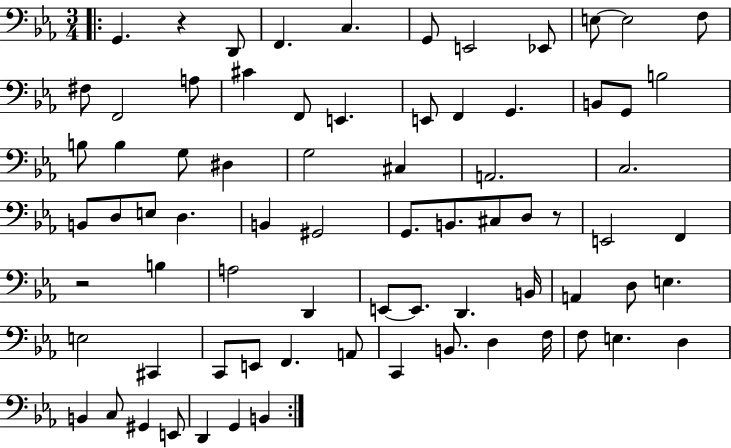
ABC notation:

X:1
T:
M:3/4
L:1/8
K:Eb clef=bass
|: G,,3 z2 D,, | F,,3 C,3 | G,, =E,,4 _E,, | =E,- =E,4 F, |
^F, =F,,4 =A, | ^C2 F,, =E,,3 | =E,, F,,2 G,,3 | =B,, G,, =B,4 |
=B, =B,2 G, ^D,2 | G,4 ^C,2 | =A,,6 | C,6 |
=B,, D, =E, D,3 | =B,,2 ^G,,4 | G,,3/2 =B,,3/2 ^C, D, z | =E,,4 F,,2 |
z4 =B,2 | =A,4 D,,2 | =E,,- =E,,3/2 D,,3 =B,,/2 | =A,,2 D, =E,3 |
=E,4 ^C,,2 | C,, =E,, F,,3 =A,, | C,,2 =B,,3/2 D,2 F,/2 | F, =E,3 D,2 |
=B,,2 C, ^G,,2 =E,, | D,,2 G,,2 =B,,2 :|